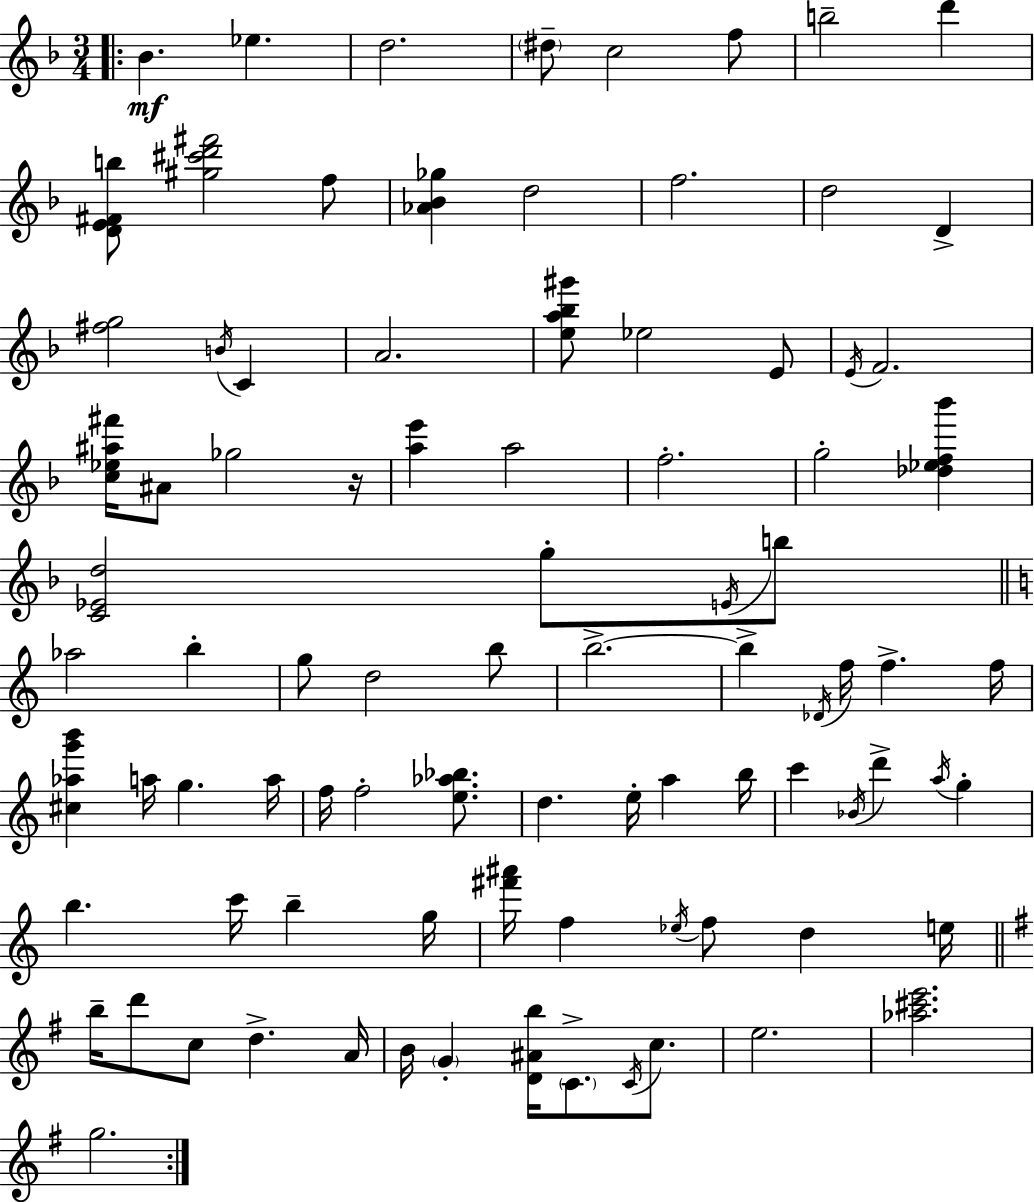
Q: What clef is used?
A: treble